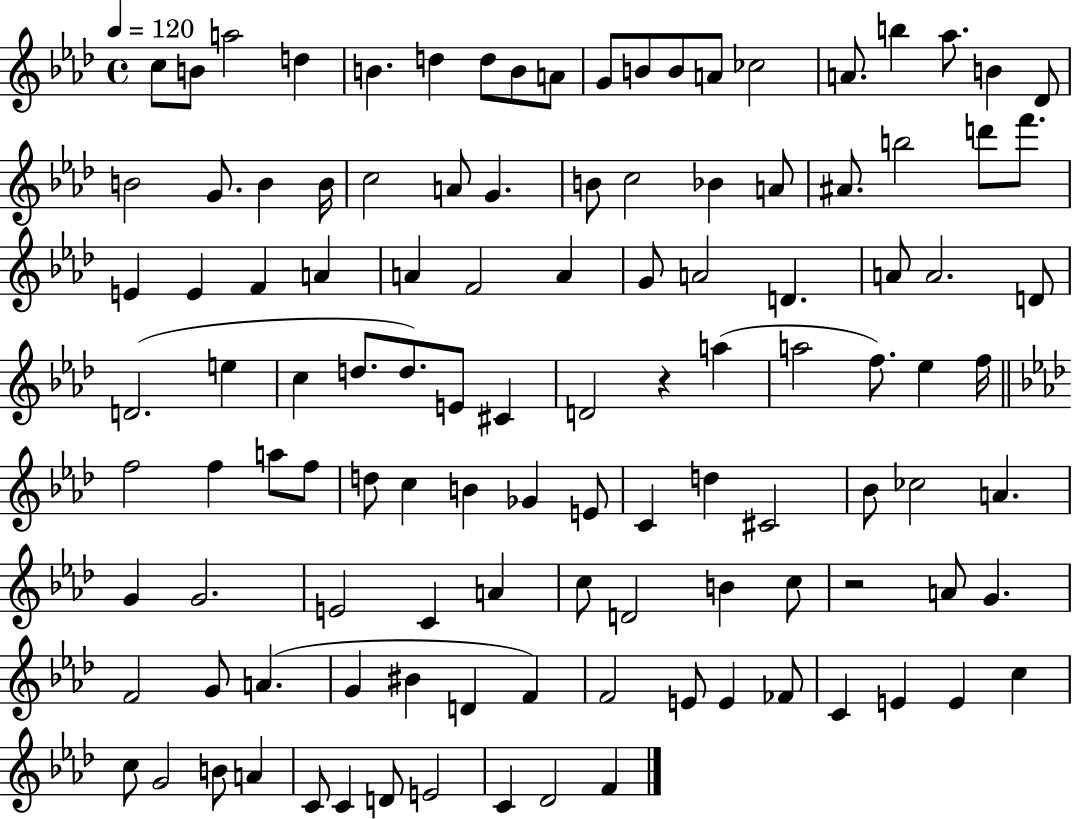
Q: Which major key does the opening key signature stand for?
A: Ab major